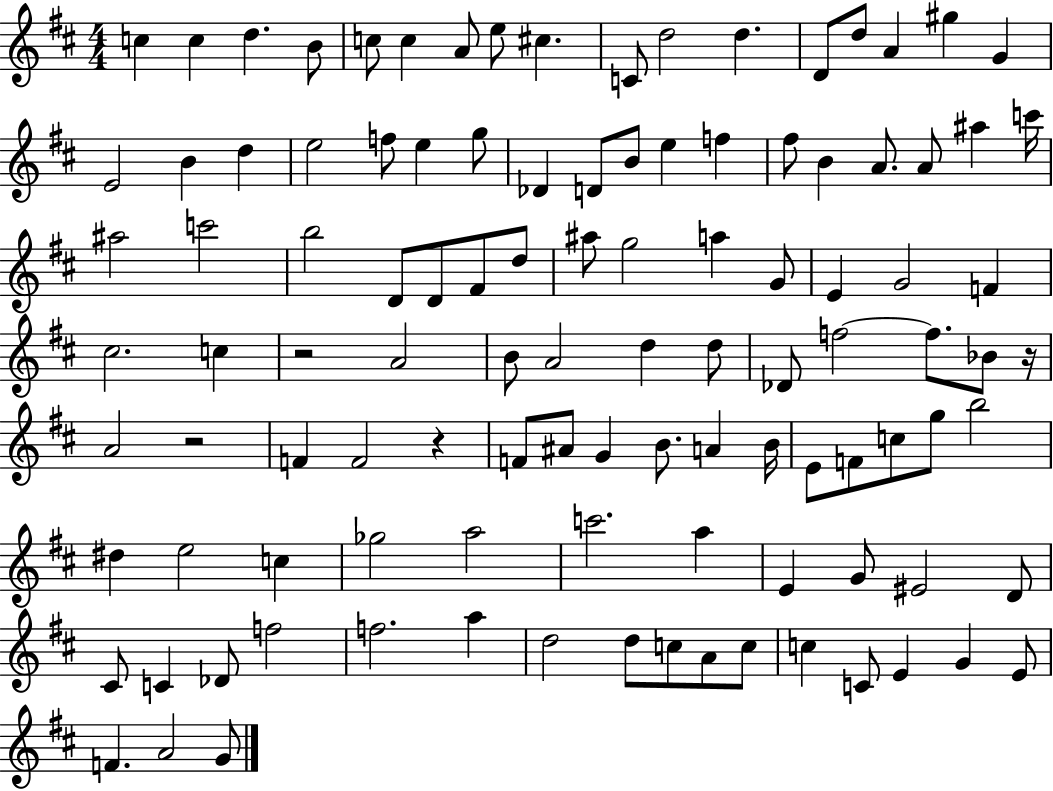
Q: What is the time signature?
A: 4/4